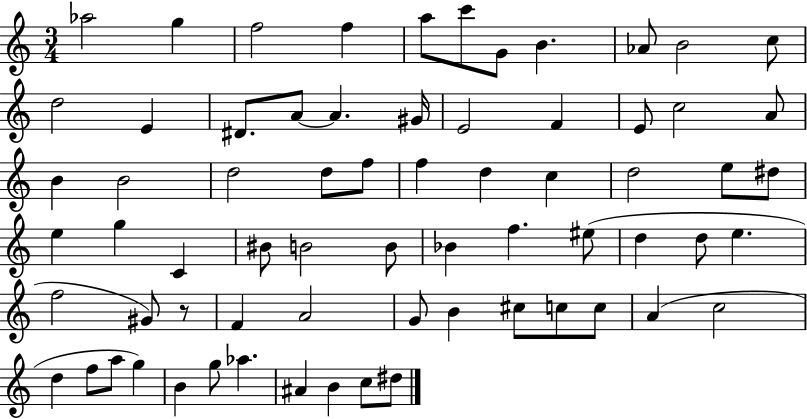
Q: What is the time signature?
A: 3/4